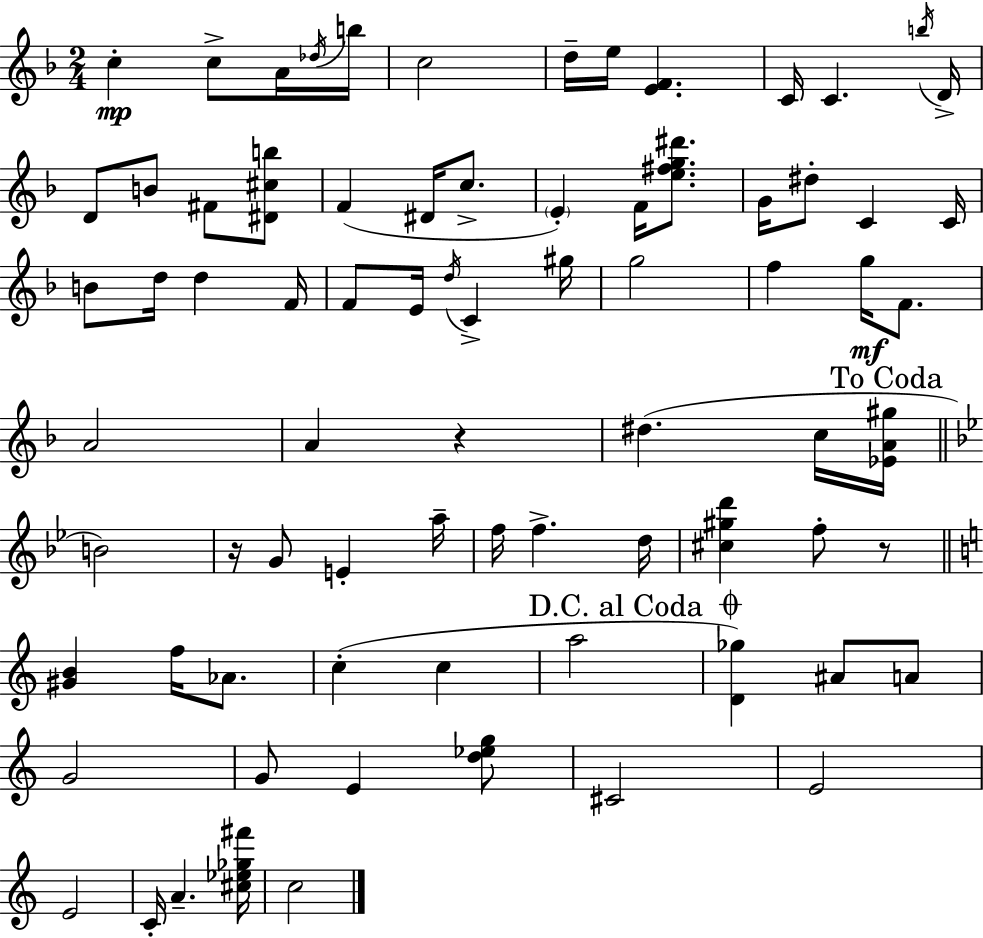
{
  \clef treble
  \numericTimeSignature
  \time 2/4
  \key d \minor
  c''4-.\mp c''8-> a'16 \acciaccatura { des''16 } b''16 | c''2 | d''16-- e''16 <e' f'>4. | c'16 c'4. \acciaccatura { b''16 } d'16-> | \break d'8 b'8 fis'8 <dis' cis'' b''>8 | f'4( dis'16 c''8.-> | \parenthesize e'4-.) f'16 <e'' fis'' g'' dis'''>8. | g'16 dis''8-. c'4 c'16 | \break b'8 d''16 d''4 f'16 | f'8 e'16 \acciaccatura { d''16 } c'4-> gis''16 | g''2 | f''4 g''16\mf f'8. | \break a'2 | a'4 r4 | dis''4.( c''16 <ees' a' gis''>16 | \once \override Score.RehearsalMark.break-visibility = #begin-of-line-invisible \once \override Score.RehearsalMark.self-alignment-X = #RIGHT \mark "To Coda" \bar "||" \break \key bes \major b'2) | r16 g'8 e'4-. a''16-- | f''16 f''4.-> d''16 | <cis'' gis'' d'''>4 f''8-. r8 | \break \bar "||" \break \key c \major <gis' b'>4 f''16 aes'8. | c''4-.( c''4 | a''2 | \once \override Score.RehearsalMark.break-visibility = #begin-of-line-invisible \once \override Score.RehearsalMark.self-alignment-X = #RIGHT \mark "D.C. al Coda" <>^\markup { \musicglyph "scripts.coda" } <d' ges''>4) ais'8 a'8 | \break g'2 | g'8 e'4 <d'' ees'' g''>8 | cis'2 | e'2 | \break e'2 | c'16-. a'4.-- <cis'' ees'' ges'' fis'''>16 | c''2 | \bar "|."
}